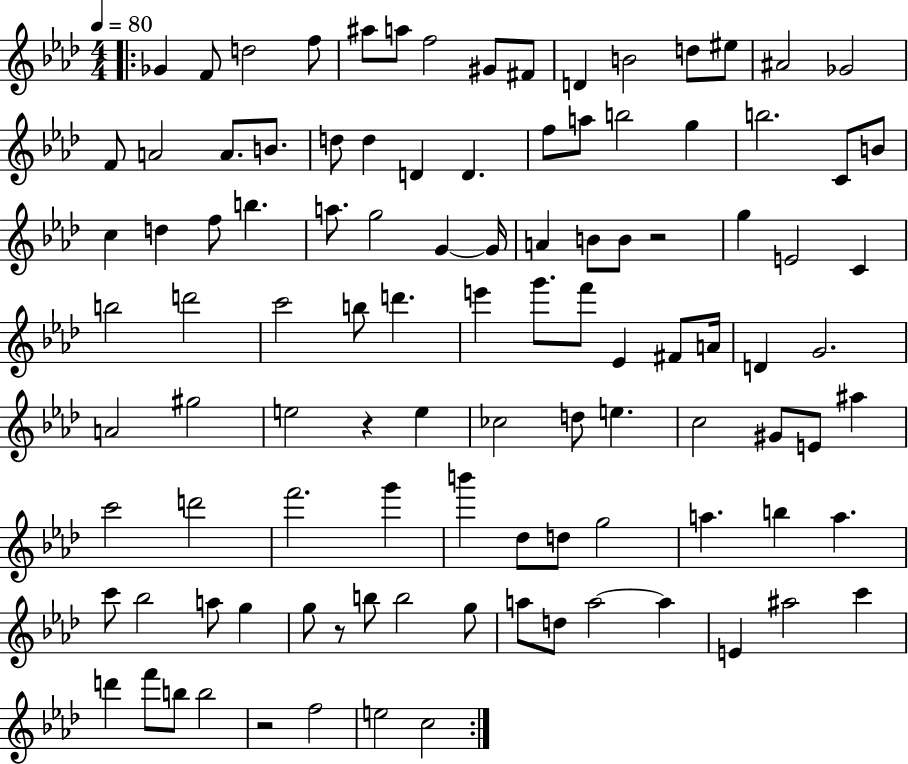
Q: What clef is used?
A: treble